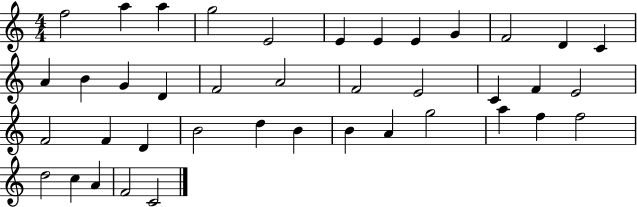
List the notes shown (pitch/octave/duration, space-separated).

F5/h A5/q A5/q G5/h E4/h E4/q E4/q E4/q G4/q F4/h D4/q C4/q A4/q B4/q G4/q D4/q F4/h A4/h F4/h E4/h C4/q F4/q E4/h F4/h F4/q D4/q B4/h D5/q B4/q B4/q A4/q G5/h A5/q F5/q F5/h D5/h C5/q A4/q F4/h C4/h